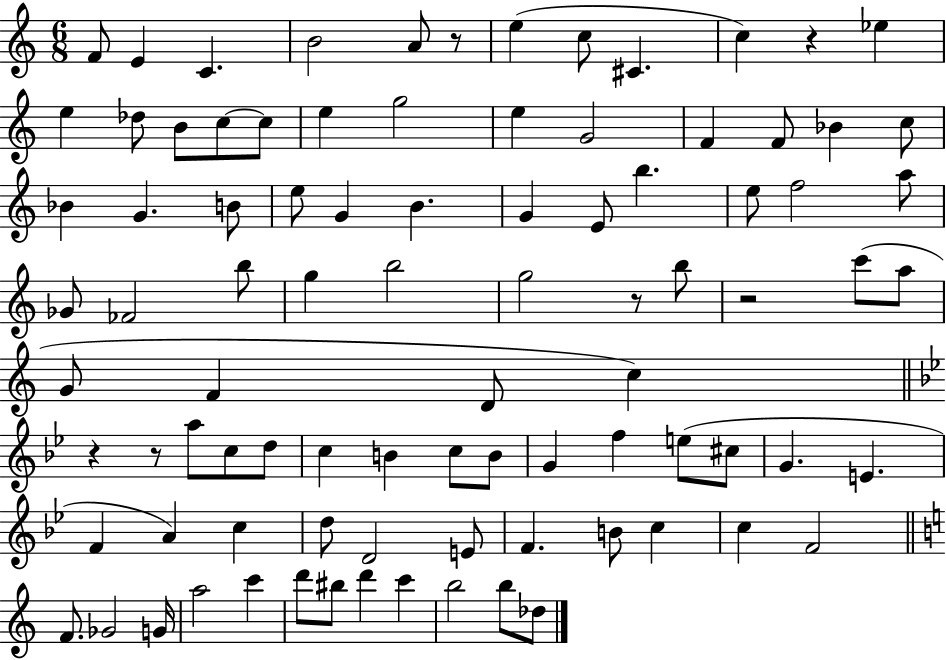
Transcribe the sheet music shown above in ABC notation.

X:1
T:
M:6/8
L:1/8
K:C
F E2 C3 | B4 A z | (e2 c ^C3 | c2) z2 _e2 |
e2 _d B c- c | e2 g4 | e2 G4 | F2 F _B2 c |
_B2 G3 =B | e G2 B3 | G2 E b3 | e f4 a |
_G _F4 b | g2 b4 | g4 z b | z4 (c' a |
G F2 D c2) ||
K:Gm
z2 z a c d | c2 =B2 c =B | G2 f2 (=e ^c | G3 =E3 |
F2 A2) c2 | d D4 =E | F3 =B c2 | c2 F4 ||
K:C
F3/2 _G4 =G/2 | a4 c'2 | d' ^b d'2 c'2 | b4 b _d |]